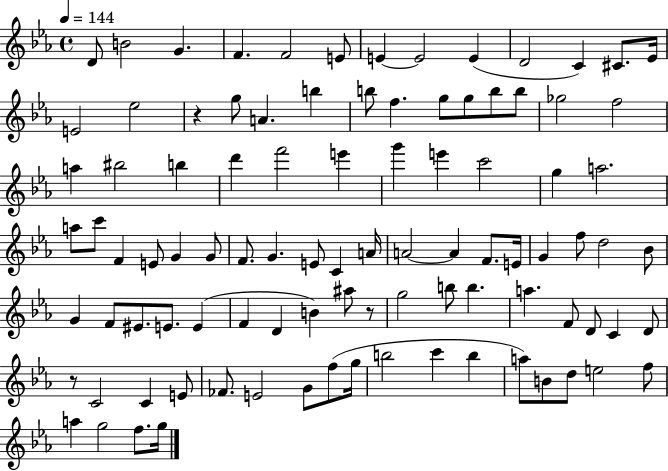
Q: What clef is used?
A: treble